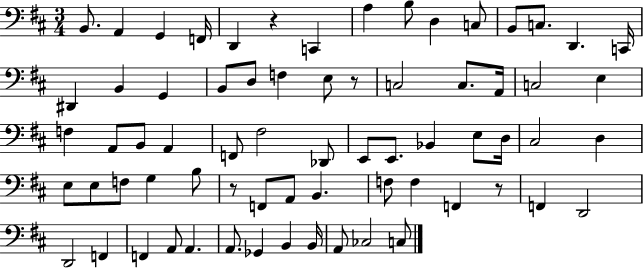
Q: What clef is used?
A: bass